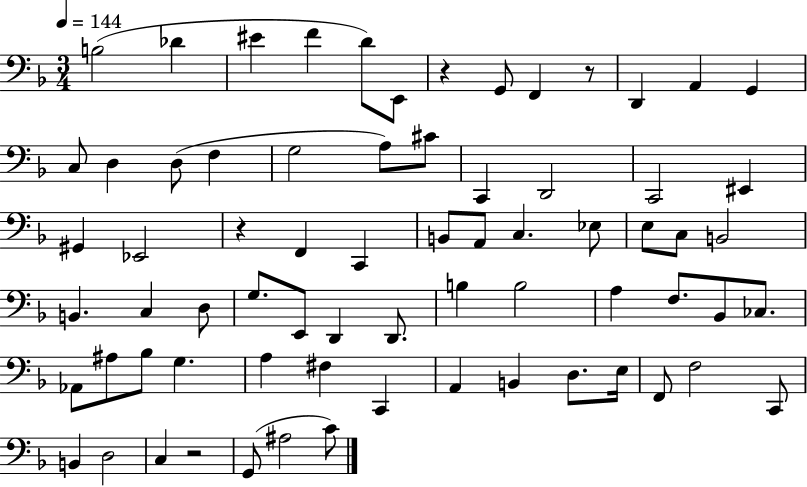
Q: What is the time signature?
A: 3/4